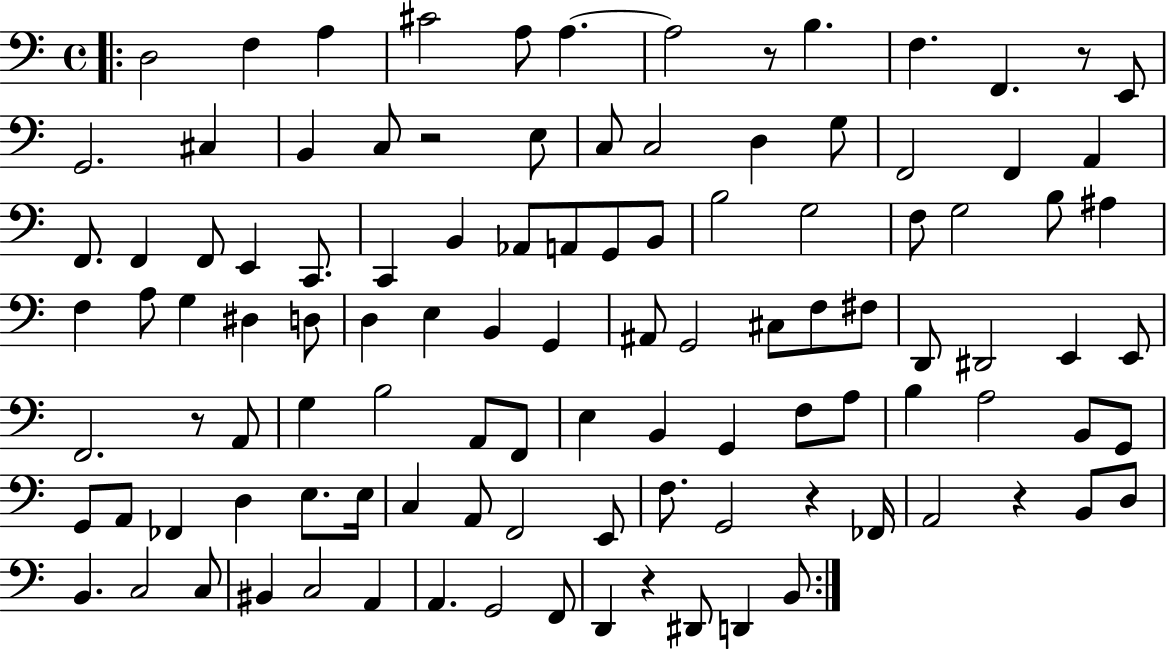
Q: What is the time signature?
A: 4/4